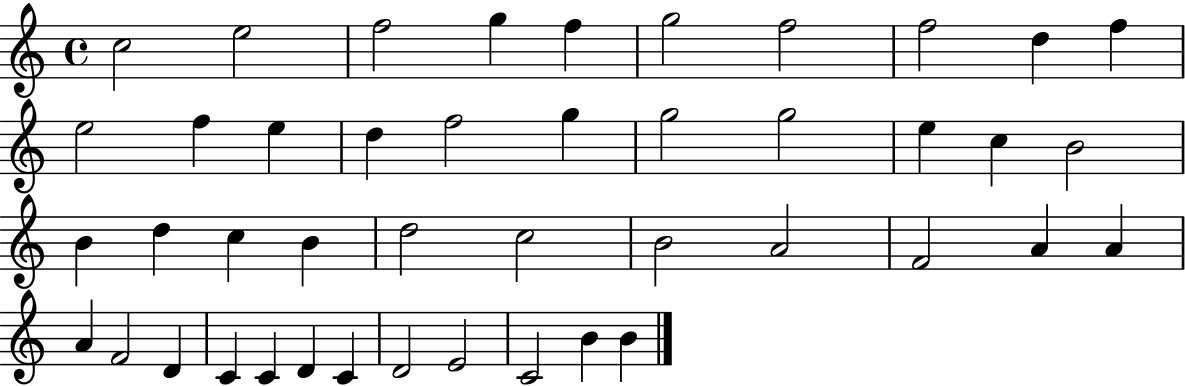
X:1
T:
M:C
L:1/8
K:C
c4 e4 | f4 g2 f2 | g4 f4 | f4 d2 f2 |
e4 f2 e2 | d2 f4 g2 | g4 g4 | e2 c2 B4 |
B2 d2 c2 B2 | d4 c4 | B4 A4 | F4 A2 A2 |
A2 F4 D2 | C2 C2 D2 C2 | D4 E4 | C4 B2 B2 |]